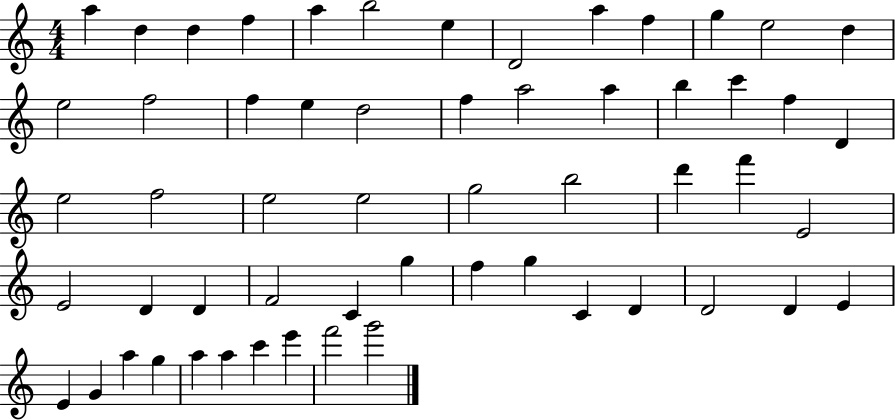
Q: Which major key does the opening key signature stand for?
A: C major